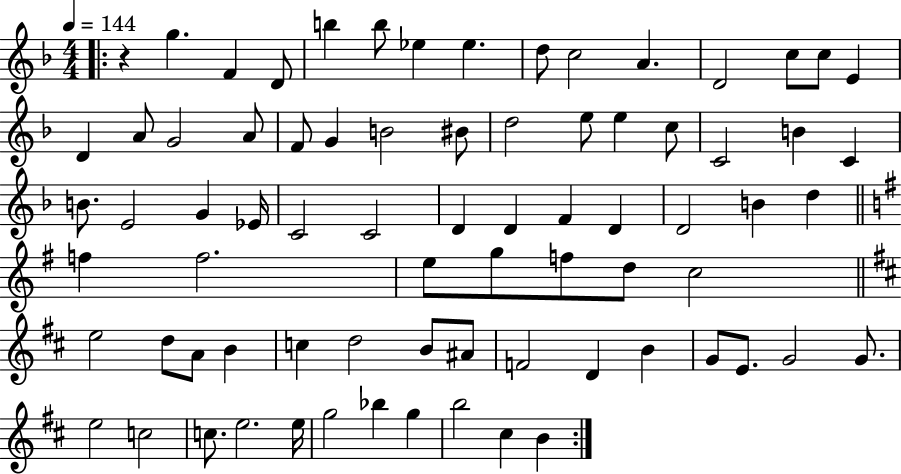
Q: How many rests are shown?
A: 1